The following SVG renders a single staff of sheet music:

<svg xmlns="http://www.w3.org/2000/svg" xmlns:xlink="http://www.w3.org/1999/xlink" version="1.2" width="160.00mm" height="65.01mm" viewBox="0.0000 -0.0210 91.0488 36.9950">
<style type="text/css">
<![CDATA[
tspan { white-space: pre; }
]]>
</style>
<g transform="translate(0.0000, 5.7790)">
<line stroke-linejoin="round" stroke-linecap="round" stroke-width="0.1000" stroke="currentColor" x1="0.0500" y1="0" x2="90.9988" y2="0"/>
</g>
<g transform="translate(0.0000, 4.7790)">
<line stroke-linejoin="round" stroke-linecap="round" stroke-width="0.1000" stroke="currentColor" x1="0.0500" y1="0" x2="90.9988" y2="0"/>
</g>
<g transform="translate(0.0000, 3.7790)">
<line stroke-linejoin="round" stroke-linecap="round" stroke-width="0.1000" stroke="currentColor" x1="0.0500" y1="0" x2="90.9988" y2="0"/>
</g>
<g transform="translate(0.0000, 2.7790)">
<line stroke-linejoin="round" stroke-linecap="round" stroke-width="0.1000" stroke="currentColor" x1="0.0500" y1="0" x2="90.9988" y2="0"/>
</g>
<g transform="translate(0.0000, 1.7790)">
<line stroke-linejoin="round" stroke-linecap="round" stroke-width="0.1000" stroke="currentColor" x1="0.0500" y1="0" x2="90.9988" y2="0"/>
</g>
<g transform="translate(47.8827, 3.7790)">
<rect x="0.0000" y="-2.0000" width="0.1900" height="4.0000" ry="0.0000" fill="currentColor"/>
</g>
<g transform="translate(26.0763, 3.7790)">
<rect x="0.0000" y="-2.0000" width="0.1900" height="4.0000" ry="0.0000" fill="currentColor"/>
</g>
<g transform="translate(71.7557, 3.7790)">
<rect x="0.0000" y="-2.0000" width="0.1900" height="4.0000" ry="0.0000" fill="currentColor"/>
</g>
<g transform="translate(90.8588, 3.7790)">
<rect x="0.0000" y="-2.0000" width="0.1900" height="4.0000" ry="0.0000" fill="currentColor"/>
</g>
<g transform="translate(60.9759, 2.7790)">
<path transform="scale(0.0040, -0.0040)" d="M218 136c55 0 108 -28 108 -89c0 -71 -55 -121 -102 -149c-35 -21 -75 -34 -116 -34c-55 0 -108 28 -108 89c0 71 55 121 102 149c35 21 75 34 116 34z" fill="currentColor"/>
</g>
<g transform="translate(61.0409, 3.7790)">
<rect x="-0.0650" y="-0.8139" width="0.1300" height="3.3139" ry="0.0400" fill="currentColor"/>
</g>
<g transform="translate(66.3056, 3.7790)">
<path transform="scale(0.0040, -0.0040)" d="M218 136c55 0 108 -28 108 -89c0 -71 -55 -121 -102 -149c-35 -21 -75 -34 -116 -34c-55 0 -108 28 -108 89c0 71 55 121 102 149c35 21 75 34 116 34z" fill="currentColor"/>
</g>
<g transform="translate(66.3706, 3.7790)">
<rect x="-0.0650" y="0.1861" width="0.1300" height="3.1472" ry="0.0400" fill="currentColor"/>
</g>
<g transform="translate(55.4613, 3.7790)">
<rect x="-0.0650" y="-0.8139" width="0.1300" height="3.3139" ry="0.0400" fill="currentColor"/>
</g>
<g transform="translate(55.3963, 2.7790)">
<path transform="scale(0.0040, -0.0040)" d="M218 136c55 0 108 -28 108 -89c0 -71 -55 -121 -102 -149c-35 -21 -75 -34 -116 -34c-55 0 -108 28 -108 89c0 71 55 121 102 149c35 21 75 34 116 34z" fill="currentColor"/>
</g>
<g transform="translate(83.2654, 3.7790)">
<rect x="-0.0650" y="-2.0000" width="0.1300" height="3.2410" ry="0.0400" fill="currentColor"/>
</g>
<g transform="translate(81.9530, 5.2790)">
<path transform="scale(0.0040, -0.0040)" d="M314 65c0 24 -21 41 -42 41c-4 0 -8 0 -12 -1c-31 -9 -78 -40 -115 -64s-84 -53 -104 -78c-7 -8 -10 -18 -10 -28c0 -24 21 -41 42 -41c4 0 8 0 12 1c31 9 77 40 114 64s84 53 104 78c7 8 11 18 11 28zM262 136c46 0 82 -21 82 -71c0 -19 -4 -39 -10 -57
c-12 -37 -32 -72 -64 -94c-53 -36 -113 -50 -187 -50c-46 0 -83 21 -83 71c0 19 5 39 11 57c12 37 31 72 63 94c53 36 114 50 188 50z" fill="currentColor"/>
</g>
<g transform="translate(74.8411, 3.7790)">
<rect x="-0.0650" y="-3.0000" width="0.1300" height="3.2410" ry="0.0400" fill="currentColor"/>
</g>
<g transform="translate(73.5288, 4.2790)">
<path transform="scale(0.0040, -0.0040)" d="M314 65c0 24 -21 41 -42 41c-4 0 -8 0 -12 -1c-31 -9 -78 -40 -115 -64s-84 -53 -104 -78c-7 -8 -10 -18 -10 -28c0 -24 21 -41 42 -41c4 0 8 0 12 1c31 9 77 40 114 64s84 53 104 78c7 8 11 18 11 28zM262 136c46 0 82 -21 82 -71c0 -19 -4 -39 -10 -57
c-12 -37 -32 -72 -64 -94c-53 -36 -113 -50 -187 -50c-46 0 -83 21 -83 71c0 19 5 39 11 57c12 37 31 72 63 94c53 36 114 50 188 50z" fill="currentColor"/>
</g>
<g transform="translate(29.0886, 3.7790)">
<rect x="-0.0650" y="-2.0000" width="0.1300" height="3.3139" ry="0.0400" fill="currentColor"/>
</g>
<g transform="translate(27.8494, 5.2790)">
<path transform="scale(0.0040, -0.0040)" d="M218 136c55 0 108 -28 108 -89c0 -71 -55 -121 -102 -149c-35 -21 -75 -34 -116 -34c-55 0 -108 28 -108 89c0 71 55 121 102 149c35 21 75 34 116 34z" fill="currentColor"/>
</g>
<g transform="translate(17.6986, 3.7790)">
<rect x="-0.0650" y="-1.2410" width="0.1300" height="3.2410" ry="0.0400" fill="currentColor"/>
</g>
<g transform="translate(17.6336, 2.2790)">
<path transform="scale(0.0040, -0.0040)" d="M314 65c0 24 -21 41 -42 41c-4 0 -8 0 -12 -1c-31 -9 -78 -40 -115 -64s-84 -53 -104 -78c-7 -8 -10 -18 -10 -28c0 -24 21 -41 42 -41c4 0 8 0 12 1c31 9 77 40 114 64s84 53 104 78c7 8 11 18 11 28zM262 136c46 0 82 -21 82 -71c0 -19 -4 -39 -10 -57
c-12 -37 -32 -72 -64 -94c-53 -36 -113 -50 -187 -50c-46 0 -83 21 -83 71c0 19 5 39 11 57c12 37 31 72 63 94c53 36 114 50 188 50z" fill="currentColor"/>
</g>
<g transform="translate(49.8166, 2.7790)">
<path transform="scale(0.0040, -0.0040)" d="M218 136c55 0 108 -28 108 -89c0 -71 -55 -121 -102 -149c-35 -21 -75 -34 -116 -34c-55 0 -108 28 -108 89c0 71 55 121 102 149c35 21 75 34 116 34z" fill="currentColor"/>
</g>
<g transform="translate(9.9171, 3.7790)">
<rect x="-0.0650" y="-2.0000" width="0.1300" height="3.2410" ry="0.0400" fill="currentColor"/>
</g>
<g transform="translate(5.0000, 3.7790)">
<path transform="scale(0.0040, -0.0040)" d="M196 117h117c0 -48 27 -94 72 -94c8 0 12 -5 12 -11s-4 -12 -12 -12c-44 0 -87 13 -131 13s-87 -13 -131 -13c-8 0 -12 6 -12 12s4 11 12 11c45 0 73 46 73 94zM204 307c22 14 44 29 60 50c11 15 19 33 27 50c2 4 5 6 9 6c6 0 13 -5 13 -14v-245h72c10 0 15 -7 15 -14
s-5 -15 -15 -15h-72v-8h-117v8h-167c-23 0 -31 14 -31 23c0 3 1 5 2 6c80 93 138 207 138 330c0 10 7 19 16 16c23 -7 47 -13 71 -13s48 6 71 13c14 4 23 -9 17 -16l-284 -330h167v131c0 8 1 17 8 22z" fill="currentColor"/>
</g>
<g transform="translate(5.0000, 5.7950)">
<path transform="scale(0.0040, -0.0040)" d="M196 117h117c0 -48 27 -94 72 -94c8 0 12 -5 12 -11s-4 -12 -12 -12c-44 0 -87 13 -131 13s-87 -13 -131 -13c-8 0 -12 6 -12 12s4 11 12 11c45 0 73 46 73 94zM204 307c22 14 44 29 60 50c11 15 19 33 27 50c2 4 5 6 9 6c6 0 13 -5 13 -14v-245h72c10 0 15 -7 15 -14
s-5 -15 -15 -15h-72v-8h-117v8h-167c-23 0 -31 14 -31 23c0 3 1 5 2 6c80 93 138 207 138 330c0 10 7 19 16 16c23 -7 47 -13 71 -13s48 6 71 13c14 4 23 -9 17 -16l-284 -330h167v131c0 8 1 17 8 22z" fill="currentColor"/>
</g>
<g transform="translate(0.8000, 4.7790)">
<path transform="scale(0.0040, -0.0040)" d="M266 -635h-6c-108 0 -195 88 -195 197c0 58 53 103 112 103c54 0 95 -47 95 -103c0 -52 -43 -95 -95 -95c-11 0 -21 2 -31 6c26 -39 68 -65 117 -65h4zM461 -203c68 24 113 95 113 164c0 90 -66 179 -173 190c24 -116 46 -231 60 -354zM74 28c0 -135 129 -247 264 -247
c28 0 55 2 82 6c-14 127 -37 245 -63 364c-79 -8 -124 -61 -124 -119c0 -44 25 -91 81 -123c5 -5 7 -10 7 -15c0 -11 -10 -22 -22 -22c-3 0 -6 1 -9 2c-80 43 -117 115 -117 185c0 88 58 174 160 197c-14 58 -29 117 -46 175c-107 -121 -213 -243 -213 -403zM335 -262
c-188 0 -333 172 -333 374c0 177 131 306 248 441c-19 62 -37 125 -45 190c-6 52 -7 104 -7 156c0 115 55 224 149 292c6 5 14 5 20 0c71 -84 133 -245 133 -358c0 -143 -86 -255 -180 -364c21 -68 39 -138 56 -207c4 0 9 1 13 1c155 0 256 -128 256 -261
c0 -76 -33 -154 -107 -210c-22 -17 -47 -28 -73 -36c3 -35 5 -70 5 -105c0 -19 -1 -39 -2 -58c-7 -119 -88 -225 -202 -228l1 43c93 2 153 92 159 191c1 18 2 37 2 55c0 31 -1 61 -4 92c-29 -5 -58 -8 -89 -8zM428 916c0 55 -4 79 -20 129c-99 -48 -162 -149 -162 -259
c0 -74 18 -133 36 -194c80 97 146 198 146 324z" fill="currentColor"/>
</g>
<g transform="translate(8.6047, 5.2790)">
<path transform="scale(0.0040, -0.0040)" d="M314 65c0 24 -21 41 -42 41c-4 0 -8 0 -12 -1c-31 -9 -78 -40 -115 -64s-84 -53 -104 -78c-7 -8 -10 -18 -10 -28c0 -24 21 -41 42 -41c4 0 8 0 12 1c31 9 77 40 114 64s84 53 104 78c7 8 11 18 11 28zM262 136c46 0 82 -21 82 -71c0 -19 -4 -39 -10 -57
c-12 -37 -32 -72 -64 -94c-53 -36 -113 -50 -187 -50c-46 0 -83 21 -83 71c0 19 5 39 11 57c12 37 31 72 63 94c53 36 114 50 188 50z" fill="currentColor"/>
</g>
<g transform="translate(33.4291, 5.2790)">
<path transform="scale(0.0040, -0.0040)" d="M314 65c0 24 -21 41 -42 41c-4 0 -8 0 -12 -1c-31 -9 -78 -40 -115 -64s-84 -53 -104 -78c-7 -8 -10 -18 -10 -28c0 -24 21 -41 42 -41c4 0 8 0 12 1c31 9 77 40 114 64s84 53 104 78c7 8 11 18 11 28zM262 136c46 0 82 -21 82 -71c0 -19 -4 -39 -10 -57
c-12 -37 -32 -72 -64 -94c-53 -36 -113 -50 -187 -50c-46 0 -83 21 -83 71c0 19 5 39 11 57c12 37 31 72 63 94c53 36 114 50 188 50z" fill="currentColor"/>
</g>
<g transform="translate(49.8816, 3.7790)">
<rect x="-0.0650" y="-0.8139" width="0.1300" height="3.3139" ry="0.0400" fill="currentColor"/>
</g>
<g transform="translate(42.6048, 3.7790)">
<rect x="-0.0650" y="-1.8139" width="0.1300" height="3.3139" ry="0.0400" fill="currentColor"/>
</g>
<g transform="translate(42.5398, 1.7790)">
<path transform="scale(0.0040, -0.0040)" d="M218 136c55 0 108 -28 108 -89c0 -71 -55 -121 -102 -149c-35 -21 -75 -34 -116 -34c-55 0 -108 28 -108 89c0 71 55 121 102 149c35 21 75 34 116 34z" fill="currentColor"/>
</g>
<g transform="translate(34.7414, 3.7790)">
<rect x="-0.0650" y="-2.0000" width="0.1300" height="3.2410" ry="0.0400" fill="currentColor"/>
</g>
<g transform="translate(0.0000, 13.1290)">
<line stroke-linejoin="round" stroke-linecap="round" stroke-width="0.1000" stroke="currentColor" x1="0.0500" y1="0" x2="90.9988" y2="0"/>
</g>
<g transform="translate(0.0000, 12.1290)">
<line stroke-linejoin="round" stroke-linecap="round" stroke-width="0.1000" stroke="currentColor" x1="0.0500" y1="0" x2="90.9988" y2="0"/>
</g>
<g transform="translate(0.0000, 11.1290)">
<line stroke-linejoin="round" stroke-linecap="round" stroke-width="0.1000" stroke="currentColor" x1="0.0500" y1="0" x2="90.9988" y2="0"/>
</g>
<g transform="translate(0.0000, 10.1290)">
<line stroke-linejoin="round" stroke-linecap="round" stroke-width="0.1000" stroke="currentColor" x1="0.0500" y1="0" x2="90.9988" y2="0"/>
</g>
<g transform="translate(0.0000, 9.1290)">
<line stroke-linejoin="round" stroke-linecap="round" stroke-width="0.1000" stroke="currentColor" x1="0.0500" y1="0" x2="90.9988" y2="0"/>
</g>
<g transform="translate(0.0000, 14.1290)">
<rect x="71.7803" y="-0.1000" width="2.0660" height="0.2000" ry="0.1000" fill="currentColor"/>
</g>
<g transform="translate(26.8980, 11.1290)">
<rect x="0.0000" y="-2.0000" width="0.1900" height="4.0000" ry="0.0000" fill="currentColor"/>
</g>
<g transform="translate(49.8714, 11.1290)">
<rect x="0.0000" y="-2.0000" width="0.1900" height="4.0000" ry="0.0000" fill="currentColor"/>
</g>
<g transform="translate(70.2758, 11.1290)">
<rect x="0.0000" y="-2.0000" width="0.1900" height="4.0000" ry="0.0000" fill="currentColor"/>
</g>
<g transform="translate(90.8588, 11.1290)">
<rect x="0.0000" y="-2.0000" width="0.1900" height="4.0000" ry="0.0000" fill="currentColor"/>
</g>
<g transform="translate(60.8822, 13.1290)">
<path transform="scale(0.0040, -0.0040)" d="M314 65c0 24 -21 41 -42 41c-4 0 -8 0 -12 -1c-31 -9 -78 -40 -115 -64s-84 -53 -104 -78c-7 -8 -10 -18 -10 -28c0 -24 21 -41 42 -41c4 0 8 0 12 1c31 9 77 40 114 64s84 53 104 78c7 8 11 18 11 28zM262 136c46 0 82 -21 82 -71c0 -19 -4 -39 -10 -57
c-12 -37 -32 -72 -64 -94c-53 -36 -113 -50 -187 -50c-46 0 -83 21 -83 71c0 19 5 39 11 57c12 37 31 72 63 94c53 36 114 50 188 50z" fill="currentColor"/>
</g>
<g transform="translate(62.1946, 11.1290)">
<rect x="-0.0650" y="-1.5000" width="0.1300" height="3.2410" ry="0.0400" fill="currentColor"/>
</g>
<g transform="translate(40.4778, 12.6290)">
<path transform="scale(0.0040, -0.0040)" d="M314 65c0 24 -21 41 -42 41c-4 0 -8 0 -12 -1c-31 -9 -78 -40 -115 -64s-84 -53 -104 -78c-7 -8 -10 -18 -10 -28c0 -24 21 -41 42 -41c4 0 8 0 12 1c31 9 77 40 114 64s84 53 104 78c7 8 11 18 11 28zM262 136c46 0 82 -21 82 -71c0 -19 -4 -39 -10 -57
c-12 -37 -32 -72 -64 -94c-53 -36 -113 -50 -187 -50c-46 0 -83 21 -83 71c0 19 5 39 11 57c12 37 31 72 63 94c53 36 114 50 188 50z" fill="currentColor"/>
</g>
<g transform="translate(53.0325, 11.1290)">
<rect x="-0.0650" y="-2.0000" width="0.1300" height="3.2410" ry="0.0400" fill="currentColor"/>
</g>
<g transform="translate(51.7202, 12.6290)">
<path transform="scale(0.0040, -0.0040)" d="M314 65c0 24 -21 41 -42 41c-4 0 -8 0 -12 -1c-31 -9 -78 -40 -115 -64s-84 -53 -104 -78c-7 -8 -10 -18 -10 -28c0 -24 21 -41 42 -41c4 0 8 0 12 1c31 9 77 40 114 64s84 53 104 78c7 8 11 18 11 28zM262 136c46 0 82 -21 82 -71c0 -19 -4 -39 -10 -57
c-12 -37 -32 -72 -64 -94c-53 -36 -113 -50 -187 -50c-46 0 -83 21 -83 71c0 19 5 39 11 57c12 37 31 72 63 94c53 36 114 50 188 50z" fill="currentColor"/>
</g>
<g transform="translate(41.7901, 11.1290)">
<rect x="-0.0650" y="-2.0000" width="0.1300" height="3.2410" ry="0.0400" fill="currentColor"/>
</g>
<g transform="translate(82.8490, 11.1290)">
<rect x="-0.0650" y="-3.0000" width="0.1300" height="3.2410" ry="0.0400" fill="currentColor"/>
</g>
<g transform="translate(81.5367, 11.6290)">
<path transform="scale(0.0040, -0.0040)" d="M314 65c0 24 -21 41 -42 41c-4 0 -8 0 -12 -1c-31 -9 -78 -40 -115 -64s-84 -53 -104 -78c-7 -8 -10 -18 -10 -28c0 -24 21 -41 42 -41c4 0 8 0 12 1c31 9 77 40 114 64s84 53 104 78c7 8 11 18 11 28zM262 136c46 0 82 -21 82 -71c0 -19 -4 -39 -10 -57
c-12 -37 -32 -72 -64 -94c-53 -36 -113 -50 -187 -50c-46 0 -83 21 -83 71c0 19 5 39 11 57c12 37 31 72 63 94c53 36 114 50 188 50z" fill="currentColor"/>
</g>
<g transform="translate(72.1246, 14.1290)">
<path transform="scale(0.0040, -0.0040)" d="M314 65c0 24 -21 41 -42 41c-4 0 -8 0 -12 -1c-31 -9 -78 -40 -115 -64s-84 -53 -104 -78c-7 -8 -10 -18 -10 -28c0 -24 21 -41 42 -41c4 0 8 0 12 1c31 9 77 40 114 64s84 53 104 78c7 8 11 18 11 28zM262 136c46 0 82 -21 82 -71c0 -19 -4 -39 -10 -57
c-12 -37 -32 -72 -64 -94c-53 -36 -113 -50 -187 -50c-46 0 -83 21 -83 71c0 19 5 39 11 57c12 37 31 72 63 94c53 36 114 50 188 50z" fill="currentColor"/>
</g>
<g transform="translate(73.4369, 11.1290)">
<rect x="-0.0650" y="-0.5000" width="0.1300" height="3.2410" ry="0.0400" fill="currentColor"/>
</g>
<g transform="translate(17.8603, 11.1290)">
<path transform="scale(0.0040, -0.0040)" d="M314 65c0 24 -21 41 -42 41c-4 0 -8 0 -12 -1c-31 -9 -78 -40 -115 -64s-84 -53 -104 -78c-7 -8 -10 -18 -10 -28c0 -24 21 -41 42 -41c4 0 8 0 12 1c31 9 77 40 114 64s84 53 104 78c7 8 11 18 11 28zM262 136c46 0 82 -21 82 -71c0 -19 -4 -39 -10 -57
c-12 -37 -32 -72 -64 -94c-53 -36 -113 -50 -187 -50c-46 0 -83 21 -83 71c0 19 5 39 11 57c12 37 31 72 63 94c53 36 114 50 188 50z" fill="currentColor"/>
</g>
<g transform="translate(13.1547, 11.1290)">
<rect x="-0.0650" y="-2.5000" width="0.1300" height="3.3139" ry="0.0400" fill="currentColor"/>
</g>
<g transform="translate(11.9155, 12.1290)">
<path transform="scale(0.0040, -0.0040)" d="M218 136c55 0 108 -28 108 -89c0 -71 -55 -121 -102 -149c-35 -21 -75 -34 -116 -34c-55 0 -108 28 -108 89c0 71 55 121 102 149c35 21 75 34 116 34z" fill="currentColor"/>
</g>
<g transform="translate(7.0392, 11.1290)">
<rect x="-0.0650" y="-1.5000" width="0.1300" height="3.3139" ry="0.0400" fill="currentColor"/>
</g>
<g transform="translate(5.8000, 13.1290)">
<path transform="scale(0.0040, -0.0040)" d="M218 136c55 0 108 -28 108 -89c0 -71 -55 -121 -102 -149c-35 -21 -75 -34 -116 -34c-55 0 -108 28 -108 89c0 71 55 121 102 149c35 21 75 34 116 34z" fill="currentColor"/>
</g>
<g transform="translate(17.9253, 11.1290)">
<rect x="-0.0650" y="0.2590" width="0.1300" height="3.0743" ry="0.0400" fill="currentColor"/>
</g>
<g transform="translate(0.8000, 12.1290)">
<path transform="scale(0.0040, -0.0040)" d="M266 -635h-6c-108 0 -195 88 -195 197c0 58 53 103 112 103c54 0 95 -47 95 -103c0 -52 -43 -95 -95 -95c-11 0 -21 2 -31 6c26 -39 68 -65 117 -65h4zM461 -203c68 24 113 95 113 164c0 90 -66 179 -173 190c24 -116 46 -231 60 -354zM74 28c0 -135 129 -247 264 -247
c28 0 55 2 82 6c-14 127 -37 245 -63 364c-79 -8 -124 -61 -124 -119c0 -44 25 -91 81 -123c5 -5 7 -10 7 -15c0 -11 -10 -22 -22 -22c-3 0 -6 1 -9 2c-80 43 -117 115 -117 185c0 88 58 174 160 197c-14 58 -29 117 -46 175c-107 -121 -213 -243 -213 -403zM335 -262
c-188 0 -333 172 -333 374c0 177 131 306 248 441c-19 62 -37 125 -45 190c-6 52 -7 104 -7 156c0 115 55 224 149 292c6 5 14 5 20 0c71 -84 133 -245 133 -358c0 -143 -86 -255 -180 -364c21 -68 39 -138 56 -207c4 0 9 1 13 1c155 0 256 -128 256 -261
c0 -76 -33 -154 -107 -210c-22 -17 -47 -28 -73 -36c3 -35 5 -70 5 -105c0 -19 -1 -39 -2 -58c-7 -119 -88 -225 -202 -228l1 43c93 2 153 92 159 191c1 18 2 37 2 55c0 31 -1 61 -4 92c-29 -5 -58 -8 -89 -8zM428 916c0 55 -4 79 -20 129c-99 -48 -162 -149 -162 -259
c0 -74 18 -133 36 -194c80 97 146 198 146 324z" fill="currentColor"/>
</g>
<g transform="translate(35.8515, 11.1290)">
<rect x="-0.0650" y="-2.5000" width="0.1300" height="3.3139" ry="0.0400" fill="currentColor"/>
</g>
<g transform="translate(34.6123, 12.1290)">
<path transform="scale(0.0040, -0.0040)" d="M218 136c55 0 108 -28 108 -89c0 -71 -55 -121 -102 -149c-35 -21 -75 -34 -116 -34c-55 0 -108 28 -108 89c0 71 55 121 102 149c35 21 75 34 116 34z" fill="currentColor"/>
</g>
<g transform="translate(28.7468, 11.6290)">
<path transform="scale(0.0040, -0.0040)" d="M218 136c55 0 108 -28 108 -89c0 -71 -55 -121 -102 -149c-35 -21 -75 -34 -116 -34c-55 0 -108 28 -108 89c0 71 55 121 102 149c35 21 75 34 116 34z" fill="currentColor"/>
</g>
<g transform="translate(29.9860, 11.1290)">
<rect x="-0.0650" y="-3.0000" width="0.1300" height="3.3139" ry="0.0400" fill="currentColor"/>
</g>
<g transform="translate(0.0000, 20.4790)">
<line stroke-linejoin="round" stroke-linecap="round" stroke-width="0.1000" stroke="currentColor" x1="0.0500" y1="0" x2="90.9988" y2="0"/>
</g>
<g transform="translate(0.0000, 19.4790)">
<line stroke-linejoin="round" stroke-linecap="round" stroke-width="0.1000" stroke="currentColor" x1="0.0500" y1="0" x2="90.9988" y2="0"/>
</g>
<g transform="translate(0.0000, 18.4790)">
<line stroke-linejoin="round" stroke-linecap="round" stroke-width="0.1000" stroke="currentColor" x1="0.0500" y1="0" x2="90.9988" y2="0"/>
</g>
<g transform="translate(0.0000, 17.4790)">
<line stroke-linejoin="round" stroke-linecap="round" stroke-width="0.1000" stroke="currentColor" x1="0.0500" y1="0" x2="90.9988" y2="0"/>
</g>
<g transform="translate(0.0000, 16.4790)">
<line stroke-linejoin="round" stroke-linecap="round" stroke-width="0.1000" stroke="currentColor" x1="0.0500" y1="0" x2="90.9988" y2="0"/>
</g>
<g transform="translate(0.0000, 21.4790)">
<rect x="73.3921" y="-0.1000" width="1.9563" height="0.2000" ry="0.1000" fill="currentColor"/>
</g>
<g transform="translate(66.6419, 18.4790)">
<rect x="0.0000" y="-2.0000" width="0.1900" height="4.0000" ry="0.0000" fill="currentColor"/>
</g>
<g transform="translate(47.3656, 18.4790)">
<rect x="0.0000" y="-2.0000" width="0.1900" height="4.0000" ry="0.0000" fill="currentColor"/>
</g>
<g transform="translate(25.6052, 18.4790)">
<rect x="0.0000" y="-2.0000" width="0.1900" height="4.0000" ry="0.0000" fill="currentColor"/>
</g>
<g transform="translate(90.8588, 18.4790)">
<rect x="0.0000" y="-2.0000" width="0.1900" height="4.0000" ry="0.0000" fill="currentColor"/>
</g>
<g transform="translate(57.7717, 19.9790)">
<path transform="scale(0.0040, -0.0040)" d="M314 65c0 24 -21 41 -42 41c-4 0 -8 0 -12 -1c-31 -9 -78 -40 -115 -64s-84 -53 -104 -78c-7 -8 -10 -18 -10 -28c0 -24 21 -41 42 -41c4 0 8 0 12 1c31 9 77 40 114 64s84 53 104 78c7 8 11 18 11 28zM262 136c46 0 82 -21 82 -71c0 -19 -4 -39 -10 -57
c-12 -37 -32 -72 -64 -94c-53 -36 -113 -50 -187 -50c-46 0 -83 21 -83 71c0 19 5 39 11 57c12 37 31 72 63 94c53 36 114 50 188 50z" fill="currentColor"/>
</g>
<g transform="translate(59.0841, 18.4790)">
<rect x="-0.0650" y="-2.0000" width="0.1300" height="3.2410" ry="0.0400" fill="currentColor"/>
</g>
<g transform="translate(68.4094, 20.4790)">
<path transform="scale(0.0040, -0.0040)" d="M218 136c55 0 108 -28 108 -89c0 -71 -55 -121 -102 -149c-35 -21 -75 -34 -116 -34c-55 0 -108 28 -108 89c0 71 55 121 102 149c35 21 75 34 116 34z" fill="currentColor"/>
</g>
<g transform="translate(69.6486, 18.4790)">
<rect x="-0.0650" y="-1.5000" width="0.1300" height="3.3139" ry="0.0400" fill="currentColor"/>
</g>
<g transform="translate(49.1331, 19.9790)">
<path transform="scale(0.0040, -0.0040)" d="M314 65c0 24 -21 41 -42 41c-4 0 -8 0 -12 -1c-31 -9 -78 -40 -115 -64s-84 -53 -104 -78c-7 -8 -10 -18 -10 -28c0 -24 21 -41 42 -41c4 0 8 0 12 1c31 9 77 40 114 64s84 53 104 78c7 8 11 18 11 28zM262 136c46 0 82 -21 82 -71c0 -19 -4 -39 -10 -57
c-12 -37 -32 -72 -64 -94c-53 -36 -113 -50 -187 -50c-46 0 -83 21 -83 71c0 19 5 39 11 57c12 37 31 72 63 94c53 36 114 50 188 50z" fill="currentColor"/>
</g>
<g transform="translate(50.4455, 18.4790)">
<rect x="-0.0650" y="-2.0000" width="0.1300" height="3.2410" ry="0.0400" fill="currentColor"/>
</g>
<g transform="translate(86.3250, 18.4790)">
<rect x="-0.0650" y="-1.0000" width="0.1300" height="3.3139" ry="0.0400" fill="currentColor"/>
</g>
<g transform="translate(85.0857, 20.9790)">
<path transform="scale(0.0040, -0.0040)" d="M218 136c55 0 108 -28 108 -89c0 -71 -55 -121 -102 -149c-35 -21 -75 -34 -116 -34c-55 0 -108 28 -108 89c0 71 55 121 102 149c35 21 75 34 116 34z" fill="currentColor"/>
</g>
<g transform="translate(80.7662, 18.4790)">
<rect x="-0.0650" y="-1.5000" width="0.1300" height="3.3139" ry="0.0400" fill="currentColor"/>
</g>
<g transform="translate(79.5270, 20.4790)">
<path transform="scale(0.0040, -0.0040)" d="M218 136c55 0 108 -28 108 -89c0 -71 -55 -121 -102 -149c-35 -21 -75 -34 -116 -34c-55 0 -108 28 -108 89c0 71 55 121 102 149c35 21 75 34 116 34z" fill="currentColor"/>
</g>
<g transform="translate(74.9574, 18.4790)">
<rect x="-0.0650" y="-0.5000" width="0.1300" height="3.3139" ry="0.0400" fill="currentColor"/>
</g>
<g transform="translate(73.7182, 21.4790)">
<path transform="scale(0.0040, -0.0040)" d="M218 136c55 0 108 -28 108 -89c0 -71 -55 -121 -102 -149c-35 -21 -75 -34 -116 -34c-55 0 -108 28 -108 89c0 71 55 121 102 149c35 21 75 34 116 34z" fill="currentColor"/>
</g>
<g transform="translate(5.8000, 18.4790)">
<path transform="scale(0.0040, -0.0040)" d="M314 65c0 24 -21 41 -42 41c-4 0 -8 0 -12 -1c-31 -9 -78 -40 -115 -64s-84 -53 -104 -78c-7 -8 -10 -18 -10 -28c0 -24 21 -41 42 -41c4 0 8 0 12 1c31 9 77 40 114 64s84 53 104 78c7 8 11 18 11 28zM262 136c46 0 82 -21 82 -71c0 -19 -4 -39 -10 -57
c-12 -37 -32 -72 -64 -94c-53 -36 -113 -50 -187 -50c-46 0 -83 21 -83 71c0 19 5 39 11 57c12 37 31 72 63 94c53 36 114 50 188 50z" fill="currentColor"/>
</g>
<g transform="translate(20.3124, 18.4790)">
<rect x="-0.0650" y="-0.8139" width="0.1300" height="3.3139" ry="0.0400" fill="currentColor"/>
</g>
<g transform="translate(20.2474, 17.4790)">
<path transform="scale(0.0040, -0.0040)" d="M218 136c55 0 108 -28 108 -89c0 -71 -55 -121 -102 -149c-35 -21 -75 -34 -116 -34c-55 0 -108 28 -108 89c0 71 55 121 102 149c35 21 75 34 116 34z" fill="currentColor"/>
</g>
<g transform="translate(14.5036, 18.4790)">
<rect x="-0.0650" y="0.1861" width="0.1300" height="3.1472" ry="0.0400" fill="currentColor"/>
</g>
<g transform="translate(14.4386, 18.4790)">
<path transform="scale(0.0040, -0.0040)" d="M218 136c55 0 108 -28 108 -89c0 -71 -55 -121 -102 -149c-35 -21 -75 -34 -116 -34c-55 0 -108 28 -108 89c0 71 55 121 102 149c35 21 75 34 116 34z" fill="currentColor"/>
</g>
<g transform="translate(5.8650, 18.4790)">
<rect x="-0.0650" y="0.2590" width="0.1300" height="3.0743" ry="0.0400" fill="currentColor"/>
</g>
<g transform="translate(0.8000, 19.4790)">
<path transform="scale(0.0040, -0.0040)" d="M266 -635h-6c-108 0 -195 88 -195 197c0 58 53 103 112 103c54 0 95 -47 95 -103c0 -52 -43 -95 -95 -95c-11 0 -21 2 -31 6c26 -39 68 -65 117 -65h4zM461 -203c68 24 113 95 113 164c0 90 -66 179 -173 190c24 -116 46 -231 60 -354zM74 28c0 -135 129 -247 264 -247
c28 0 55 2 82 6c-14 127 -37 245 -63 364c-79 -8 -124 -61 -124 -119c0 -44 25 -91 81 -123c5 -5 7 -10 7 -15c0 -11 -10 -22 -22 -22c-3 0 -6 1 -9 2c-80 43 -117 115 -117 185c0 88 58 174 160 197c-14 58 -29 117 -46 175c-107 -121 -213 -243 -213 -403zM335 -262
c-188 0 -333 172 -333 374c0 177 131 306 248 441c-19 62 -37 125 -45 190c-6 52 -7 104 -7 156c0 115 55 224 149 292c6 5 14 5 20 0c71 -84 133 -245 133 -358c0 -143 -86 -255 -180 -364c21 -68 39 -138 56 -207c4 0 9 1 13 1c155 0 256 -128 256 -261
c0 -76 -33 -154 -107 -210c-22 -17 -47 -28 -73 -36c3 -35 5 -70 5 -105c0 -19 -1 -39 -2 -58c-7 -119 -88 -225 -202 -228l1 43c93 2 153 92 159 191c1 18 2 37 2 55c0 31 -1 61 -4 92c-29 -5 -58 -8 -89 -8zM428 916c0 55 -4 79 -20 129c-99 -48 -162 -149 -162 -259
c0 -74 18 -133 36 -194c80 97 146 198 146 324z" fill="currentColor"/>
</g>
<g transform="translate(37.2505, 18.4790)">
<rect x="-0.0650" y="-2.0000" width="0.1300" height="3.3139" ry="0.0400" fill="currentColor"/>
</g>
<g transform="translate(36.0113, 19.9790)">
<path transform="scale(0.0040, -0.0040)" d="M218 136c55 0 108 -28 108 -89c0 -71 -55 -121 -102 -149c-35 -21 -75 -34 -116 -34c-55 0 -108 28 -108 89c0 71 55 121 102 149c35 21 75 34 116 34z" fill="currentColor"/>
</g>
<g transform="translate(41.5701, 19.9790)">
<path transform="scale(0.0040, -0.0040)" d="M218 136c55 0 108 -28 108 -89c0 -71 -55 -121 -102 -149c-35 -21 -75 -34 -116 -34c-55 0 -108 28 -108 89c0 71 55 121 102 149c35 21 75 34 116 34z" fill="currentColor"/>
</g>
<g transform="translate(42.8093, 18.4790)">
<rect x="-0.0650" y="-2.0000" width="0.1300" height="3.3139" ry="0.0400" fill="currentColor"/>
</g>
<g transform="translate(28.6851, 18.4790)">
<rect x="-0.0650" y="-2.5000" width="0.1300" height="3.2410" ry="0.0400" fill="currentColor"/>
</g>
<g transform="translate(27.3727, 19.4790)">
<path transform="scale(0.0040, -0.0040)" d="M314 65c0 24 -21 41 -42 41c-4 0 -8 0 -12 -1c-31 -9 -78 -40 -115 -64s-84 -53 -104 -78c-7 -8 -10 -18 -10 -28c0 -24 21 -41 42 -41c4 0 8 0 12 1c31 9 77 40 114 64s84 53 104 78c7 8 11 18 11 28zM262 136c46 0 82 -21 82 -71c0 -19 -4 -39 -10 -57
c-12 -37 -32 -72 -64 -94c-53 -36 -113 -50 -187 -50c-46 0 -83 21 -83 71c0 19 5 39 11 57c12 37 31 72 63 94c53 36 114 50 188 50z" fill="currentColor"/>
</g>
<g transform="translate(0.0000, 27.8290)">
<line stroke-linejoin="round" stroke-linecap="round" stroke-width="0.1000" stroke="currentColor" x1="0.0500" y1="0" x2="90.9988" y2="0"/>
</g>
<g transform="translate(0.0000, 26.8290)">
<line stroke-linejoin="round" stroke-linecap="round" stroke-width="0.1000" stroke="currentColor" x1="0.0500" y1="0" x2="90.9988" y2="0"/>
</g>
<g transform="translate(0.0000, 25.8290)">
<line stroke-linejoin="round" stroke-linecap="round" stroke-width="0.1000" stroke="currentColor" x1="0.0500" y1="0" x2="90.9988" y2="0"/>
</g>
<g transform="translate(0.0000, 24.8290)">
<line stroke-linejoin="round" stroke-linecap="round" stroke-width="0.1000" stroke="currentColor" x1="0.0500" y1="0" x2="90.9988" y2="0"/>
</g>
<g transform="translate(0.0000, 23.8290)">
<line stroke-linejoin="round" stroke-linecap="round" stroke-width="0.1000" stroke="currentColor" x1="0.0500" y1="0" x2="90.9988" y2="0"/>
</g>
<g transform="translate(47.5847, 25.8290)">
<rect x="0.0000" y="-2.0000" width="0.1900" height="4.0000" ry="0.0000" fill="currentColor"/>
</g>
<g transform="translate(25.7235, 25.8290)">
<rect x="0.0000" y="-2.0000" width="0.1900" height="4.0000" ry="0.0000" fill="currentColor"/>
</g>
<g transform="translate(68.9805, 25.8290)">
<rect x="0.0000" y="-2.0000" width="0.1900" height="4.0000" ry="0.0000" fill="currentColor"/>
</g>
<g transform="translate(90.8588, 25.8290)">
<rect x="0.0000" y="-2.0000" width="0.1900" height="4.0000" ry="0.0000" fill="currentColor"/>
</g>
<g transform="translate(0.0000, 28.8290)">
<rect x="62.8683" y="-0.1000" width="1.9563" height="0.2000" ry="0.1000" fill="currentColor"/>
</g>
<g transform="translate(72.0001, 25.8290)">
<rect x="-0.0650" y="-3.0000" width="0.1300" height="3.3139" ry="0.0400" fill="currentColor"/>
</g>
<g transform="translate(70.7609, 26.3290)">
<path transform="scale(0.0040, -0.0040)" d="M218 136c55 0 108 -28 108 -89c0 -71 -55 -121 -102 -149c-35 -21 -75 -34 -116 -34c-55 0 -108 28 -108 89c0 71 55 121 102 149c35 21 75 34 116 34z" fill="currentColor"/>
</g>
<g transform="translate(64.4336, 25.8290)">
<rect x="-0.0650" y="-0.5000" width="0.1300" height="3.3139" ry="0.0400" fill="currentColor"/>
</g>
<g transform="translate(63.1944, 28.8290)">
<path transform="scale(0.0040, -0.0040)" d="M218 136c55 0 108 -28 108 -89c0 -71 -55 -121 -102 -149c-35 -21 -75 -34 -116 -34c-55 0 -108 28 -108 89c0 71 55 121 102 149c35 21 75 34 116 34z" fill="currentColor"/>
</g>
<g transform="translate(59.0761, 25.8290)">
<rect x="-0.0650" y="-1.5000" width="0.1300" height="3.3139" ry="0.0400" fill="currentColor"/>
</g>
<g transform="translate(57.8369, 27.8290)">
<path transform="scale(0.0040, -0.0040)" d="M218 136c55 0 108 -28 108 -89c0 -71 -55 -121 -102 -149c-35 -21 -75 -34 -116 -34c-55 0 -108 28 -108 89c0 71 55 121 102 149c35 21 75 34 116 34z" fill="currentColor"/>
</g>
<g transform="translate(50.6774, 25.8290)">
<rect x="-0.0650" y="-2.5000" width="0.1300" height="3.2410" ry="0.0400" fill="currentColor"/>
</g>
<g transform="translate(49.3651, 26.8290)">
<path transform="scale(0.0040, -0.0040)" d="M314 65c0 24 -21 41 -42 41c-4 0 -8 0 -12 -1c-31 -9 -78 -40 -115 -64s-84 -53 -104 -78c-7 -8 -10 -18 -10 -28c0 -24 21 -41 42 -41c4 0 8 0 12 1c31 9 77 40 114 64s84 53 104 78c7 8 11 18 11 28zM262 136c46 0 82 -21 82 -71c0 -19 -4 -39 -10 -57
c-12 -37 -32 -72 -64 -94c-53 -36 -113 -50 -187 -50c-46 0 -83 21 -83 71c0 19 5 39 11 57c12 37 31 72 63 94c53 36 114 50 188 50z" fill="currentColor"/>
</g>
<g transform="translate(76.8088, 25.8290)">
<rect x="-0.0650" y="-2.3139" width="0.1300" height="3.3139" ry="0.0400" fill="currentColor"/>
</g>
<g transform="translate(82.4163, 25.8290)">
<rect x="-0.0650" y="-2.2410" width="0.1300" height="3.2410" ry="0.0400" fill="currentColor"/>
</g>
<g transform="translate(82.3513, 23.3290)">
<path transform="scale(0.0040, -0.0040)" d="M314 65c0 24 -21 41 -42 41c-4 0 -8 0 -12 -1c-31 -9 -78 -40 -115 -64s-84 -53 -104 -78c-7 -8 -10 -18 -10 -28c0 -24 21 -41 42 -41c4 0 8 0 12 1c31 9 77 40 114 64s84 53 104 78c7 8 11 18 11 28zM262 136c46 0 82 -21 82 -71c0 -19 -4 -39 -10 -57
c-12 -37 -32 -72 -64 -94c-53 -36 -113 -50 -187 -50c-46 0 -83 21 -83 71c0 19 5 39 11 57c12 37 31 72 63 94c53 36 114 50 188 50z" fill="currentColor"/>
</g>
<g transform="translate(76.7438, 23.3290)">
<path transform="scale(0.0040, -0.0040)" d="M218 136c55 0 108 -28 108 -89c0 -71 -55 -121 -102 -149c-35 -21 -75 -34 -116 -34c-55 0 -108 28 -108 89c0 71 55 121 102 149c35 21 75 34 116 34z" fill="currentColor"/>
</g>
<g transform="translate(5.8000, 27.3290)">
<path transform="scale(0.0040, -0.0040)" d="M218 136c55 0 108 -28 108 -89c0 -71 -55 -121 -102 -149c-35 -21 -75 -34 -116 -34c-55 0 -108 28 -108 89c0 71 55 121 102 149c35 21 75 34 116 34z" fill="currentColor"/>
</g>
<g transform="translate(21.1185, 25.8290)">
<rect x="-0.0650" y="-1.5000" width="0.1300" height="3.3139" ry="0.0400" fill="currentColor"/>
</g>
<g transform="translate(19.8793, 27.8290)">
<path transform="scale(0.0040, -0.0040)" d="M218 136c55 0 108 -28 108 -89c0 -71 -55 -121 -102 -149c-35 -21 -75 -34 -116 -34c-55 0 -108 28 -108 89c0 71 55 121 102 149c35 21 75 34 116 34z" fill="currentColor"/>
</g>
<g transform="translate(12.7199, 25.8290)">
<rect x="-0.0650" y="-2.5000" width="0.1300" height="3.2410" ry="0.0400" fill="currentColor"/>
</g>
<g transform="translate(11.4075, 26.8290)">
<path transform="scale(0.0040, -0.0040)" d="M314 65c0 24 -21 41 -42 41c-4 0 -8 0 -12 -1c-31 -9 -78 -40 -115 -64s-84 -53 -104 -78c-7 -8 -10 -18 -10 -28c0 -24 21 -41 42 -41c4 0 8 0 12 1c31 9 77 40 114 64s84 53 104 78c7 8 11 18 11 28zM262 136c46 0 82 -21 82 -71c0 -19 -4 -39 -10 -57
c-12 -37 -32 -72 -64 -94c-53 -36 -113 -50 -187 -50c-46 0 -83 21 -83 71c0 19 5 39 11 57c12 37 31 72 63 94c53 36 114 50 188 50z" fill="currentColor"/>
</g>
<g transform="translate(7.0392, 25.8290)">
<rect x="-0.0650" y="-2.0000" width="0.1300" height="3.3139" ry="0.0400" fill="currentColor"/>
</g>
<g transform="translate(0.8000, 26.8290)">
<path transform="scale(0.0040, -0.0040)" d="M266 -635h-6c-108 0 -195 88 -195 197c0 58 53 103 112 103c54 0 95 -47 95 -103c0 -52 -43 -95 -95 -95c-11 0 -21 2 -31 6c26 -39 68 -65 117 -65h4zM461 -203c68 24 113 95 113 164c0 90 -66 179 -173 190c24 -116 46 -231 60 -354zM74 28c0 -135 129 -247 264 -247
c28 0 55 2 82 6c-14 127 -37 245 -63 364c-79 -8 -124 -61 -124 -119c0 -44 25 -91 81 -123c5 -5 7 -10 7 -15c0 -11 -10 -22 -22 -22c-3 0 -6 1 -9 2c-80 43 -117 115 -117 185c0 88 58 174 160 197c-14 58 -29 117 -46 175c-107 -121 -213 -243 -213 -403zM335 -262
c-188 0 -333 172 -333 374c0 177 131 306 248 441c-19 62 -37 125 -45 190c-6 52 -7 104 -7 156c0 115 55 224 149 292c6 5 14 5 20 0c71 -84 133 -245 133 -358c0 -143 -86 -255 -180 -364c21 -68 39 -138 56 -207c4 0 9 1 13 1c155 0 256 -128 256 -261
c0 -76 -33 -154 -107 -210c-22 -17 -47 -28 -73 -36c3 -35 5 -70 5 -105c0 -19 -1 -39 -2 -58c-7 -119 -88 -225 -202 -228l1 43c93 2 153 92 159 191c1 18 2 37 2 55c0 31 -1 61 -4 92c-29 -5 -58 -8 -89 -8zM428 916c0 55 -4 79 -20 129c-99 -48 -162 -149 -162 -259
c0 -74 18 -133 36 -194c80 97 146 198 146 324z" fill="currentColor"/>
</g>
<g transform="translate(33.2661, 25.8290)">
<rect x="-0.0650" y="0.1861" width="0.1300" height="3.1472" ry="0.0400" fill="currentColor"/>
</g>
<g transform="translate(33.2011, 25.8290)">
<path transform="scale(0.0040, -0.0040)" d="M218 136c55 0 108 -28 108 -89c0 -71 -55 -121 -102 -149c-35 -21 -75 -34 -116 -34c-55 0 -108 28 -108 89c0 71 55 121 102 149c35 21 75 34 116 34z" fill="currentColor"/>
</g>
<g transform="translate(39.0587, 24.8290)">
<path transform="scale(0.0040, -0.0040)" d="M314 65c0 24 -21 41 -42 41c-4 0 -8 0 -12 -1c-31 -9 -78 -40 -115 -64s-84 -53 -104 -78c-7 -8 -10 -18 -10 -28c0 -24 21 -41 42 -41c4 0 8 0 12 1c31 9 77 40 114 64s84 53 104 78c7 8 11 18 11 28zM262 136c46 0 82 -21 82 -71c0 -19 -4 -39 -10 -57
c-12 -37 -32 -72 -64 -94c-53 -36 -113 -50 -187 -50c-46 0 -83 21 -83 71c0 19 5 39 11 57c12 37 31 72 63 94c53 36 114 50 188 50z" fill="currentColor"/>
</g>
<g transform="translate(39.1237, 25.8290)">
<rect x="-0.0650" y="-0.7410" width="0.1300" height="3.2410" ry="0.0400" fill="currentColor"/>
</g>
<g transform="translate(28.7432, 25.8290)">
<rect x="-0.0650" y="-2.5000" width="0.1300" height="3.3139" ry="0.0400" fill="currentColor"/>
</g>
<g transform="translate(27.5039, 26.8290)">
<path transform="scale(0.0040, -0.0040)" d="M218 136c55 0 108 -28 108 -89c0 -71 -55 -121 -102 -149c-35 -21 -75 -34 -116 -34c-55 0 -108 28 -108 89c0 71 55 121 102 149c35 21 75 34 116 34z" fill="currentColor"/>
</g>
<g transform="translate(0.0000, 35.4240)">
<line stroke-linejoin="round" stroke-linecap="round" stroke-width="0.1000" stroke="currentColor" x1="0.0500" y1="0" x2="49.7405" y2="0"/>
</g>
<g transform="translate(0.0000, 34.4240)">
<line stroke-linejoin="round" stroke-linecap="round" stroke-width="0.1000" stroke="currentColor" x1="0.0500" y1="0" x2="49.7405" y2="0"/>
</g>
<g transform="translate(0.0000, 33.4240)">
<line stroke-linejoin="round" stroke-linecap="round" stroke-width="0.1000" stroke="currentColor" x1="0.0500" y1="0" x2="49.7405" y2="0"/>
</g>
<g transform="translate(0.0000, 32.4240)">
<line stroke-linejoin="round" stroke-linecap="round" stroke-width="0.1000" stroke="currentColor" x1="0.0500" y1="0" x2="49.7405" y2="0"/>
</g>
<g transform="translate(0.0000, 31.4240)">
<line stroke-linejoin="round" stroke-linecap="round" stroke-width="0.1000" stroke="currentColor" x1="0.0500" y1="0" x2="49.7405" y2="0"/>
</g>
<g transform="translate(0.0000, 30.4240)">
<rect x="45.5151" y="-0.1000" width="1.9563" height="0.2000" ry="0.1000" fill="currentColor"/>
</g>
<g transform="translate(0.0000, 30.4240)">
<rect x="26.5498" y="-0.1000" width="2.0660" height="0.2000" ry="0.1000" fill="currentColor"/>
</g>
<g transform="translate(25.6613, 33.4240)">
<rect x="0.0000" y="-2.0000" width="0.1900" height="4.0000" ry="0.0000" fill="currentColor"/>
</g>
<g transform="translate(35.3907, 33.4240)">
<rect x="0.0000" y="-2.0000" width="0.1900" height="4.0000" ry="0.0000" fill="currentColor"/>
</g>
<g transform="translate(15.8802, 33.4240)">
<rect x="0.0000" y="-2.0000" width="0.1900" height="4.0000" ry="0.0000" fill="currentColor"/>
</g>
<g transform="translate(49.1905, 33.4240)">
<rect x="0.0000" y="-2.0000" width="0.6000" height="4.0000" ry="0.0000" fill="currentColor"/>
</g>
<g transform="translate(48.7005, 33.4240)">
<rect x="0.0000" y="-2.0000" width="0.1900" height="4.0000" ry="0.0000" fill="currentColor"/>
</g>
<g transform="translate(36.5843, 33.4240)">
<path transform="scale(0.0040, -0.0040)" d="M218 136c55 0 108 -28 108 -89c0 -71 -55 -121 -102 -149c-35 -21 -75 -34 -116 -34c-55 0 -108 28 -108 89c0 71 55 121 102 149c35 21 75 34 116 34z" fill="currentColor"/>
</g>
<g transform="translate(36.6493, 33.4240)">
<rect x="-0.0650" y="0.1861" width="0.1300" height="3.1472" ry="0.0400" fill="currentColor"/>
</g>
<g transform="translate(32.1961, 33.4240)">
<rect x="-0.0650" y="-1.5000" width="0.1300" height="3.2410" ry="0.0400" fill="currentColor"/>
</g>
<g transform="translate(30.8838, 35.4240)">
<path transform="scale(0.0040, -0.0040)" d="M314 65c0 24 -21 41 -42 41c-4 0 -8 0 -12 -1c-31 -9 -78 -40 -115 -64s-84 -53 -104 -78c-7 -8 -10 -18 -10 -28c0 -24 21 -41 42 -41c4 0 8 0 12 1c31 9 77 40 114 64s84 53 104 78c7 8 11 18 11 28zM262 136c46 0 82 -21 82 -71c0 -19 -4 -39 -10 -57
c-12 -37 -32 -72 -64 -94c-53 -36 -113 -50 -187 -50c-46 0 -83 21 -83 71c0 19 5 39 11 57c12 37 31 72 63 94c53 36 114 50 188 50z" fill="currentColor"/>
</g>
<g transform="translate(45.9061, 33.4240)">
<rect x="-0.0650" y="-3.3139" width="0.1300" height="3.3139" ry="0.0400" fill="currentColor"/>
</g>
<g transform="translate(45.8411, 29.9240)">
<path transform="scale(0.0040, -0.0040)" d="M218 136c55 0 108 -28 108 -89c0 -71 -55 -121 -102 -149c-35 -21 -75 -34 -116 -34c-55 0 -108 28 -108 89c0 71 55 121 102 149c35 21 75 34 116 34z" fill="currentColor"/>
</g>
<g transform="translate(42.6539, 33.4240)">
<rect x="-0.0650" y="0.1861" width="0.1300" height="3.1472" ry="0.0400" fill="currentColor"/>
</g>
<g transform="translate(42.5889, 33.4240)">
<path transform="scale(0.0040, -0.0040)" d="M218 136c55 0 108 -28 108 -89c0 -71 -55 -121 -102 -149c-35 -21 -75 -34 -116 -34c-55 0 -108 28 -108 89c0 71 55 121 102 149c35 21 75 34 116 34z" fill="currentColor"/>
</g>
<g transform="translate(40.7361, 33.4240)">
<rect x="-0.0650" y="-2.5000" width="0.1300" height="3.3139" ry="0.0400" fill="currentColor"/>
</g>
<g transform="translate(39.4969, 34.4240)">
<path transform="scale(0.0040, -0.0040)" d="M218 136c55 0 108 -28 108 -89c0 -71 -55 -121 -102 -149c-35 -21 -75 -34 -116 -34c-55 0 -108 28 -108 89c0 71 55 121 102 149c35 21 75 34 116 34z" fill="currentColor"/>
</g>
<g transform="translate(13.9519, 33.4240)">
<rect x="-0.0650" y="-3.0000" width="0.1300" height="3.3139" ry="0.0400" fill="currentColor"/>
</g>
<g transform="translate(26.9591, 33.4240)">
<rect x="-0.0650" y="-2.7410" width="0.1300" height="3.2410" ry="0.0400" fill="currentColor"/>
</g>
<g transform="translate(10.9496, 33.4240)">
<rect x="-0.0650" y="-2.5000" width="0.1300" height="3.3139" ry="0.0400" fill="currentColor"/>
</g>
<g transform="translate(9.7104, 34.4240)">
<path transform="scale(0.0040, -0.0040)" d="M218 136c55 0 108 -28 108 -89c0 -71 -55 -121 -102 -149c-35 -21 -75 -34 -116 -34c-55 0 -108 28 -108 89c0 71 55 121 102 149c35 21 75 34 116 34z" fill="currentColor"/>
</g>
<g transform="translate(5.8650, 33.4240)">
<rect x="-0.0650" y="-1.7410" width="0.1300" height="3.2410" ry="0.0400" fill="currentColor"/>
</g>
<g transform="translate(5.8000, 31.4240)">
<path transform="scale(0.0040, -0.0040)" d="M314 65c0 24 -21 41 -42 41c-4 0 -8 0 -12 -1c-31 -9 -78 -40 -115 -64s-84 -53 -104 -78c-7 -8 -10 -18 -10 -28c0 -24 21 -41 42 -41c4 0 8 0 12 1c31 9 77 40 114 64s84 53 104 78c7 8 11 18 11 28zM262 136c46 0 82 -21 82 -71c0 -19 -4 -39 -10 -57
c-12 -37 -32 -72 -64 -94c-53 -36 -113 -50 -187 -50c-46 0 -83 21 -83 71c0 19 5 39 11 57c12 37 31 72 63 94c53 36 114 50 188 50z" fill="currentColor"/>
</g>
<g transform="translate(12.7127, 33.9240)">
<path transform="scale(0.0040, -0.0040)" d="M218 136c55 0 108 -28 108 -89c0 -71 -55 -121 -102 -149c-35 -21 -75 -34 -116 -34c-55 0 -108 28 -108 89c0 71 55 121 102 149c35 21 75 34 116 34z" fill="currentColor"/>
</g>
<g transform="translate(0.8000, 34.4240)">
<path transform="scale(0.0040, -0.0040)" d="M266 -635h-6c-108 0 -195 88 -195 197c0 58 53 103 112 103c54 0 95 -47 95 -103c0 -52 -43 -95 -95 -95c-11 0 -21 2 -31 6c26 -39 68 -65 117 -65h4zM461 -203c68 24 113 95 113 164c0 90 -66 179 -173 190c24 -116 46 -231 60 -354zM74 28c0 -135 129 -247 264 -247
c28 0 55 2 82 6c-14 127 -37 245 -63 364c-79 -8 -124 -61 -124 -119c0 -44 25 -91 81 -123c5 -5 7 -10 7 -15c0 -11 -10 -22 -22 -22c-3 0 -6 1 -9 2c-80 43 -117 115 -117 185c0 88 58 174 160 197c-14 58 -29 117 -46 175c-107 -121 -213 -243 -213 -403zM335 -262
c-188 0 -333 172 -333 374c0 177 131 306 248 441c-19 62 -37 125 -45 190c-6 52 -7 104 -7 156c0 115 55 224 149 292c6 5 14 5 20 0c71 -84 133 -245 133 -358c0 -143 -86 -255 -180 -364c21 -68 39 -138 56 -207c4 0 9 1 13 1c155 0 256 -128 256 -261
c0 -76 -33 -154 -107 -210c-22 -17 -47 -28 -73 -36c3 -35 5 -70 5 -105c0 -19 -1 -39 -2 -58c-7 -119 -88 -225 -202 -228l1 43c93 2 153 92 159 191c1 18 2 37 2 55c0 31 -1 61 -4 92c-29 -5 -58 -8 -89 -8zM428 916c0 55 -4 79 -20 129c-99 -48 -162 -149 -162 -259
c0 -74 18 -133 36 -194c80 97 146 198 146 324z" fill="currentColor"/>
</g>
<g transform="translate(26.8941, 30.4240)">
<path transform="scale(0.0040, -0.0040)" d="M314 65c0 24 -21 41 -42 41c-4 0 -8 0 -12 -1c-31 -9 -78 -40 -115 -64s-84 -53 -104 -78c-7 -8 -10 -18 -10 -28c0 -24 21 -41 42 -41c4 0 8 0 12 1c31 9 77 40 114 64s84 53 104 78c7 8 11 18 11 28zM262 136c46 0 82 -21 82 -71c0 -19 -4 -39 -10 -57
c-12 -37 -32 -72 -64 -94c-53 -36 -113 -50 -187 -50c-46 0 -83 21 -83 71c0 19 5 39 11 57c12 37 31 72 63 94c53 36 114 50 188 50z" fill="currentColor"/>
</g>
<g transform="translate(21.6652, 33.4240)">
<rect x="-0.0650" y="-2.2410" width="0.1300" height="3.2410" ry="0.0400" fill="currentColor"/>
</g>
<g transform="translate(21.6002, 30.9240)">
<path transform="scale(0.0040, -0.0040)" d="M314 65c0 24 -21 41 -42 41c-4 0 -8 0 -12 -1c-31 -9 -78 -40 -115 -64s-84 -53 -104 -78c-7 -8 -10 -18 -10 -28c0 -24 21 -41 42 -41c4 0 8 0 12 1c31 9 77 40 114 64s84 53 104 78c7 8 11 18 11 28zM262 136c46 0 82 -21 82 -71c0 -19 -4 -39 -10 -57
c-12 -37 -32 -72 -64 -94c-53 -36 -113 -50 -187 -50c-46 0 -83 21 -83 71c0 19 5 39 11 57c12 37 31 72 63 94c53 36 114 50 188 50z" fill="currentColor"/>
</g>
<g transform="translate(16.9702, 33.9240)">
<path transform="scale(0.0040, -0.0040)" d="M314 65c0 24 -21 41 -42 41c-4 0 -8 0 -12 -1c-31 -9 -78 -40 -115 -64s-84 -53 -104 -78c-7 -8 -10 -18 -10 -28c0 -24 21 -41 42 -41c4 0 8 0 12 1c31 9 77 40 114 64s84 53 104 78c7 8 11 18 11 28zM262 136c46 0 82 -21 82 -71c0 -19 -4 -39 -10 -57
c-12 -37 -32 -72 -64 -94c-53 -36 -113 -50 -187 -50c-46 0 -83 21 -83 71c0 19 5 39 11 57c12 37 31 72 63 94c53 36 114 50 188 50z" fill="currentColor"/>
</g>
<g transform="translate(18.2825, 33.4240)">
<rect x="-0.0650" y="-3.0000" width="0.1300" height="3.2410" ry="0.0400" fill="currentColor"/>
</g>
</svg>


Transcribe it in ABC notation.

X:1
T:
M:4/4
L:1/8
K:C
F4 e4 | F2 F4 f2 | d2 d2 d2 B2 | A4 F4 |
E2 G2 B4 | A2 G2 F4 | F4 E4 | C4 A4 |
B4 B2 d2 | G4 F2 F2 | F4 F4 | E2 C2 E2 D2 |
F2 G4 E2 | G2 B2 d4 | G4 E2 C2 | A2 g2 g4 |
f4 G2 A2 | A4 g4 | a4 E4 | B2 G2 B2 b2 |]